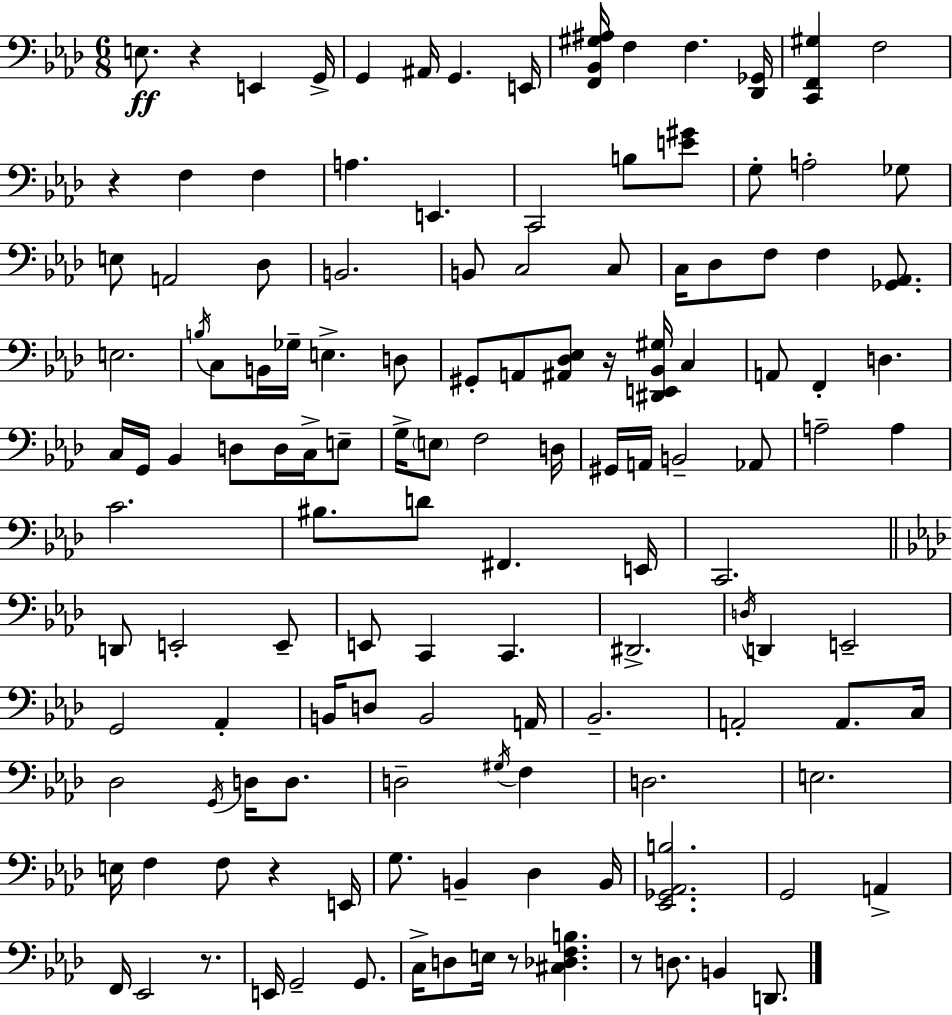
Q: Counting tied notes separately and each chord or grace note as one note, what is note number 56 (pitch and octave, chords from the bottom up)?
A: C3